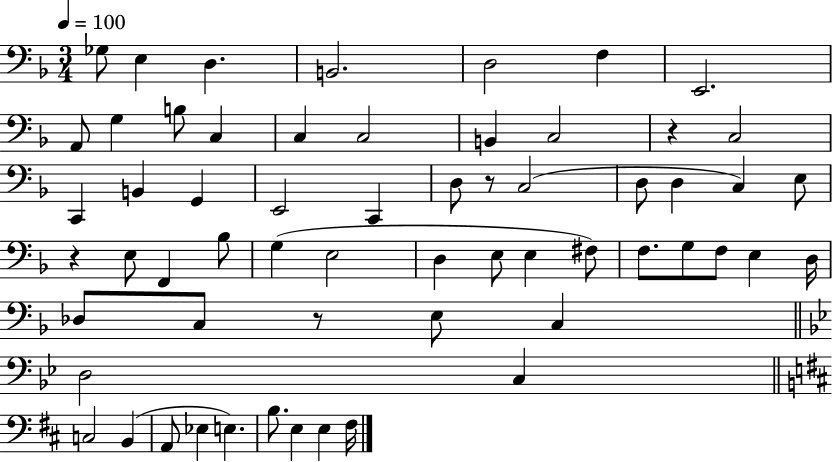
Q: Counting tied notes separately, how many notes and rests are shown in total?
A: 60